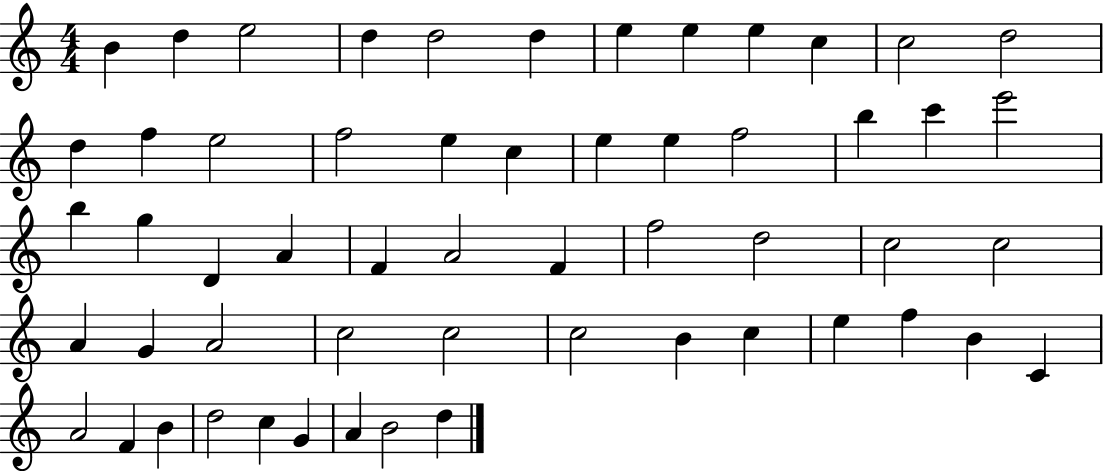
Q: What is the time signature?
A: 4/4